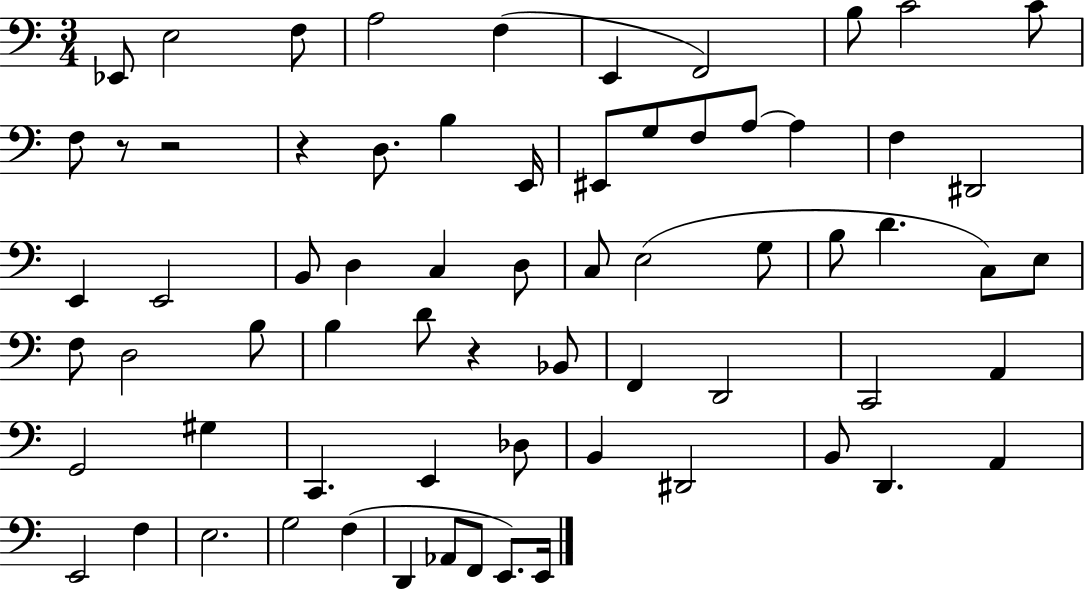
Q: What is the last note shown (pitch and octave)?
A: E2